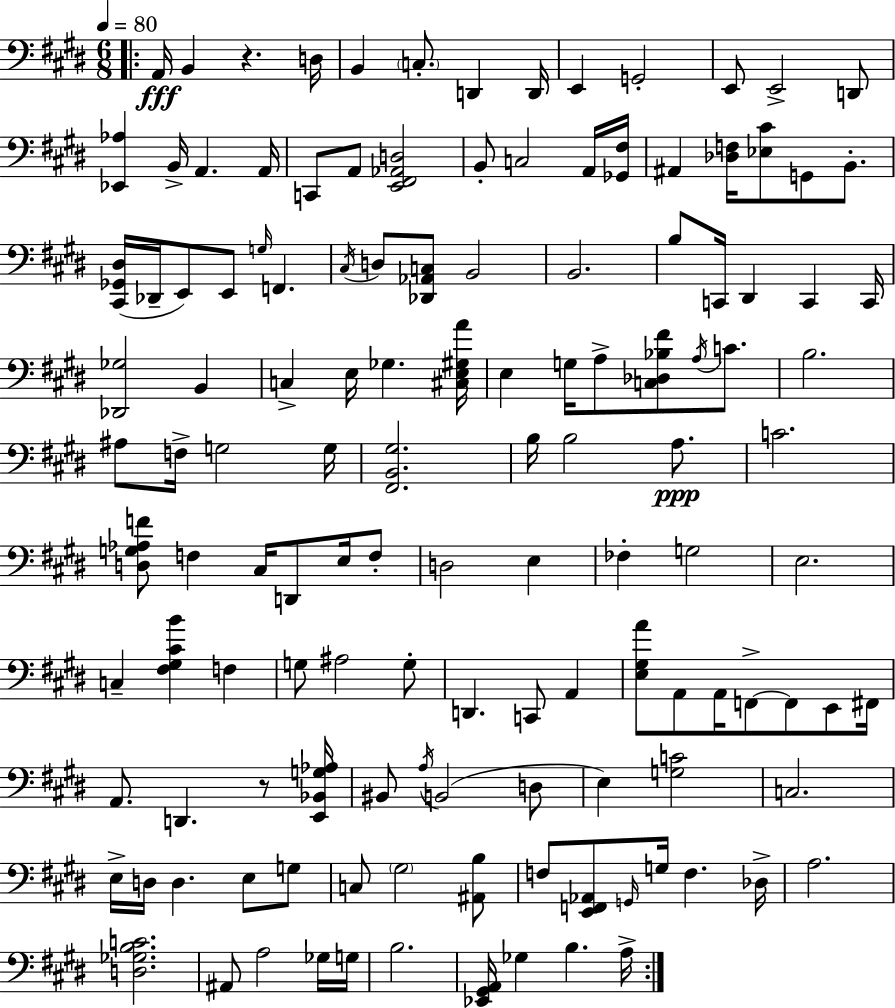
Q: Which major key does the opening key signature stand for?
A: E major